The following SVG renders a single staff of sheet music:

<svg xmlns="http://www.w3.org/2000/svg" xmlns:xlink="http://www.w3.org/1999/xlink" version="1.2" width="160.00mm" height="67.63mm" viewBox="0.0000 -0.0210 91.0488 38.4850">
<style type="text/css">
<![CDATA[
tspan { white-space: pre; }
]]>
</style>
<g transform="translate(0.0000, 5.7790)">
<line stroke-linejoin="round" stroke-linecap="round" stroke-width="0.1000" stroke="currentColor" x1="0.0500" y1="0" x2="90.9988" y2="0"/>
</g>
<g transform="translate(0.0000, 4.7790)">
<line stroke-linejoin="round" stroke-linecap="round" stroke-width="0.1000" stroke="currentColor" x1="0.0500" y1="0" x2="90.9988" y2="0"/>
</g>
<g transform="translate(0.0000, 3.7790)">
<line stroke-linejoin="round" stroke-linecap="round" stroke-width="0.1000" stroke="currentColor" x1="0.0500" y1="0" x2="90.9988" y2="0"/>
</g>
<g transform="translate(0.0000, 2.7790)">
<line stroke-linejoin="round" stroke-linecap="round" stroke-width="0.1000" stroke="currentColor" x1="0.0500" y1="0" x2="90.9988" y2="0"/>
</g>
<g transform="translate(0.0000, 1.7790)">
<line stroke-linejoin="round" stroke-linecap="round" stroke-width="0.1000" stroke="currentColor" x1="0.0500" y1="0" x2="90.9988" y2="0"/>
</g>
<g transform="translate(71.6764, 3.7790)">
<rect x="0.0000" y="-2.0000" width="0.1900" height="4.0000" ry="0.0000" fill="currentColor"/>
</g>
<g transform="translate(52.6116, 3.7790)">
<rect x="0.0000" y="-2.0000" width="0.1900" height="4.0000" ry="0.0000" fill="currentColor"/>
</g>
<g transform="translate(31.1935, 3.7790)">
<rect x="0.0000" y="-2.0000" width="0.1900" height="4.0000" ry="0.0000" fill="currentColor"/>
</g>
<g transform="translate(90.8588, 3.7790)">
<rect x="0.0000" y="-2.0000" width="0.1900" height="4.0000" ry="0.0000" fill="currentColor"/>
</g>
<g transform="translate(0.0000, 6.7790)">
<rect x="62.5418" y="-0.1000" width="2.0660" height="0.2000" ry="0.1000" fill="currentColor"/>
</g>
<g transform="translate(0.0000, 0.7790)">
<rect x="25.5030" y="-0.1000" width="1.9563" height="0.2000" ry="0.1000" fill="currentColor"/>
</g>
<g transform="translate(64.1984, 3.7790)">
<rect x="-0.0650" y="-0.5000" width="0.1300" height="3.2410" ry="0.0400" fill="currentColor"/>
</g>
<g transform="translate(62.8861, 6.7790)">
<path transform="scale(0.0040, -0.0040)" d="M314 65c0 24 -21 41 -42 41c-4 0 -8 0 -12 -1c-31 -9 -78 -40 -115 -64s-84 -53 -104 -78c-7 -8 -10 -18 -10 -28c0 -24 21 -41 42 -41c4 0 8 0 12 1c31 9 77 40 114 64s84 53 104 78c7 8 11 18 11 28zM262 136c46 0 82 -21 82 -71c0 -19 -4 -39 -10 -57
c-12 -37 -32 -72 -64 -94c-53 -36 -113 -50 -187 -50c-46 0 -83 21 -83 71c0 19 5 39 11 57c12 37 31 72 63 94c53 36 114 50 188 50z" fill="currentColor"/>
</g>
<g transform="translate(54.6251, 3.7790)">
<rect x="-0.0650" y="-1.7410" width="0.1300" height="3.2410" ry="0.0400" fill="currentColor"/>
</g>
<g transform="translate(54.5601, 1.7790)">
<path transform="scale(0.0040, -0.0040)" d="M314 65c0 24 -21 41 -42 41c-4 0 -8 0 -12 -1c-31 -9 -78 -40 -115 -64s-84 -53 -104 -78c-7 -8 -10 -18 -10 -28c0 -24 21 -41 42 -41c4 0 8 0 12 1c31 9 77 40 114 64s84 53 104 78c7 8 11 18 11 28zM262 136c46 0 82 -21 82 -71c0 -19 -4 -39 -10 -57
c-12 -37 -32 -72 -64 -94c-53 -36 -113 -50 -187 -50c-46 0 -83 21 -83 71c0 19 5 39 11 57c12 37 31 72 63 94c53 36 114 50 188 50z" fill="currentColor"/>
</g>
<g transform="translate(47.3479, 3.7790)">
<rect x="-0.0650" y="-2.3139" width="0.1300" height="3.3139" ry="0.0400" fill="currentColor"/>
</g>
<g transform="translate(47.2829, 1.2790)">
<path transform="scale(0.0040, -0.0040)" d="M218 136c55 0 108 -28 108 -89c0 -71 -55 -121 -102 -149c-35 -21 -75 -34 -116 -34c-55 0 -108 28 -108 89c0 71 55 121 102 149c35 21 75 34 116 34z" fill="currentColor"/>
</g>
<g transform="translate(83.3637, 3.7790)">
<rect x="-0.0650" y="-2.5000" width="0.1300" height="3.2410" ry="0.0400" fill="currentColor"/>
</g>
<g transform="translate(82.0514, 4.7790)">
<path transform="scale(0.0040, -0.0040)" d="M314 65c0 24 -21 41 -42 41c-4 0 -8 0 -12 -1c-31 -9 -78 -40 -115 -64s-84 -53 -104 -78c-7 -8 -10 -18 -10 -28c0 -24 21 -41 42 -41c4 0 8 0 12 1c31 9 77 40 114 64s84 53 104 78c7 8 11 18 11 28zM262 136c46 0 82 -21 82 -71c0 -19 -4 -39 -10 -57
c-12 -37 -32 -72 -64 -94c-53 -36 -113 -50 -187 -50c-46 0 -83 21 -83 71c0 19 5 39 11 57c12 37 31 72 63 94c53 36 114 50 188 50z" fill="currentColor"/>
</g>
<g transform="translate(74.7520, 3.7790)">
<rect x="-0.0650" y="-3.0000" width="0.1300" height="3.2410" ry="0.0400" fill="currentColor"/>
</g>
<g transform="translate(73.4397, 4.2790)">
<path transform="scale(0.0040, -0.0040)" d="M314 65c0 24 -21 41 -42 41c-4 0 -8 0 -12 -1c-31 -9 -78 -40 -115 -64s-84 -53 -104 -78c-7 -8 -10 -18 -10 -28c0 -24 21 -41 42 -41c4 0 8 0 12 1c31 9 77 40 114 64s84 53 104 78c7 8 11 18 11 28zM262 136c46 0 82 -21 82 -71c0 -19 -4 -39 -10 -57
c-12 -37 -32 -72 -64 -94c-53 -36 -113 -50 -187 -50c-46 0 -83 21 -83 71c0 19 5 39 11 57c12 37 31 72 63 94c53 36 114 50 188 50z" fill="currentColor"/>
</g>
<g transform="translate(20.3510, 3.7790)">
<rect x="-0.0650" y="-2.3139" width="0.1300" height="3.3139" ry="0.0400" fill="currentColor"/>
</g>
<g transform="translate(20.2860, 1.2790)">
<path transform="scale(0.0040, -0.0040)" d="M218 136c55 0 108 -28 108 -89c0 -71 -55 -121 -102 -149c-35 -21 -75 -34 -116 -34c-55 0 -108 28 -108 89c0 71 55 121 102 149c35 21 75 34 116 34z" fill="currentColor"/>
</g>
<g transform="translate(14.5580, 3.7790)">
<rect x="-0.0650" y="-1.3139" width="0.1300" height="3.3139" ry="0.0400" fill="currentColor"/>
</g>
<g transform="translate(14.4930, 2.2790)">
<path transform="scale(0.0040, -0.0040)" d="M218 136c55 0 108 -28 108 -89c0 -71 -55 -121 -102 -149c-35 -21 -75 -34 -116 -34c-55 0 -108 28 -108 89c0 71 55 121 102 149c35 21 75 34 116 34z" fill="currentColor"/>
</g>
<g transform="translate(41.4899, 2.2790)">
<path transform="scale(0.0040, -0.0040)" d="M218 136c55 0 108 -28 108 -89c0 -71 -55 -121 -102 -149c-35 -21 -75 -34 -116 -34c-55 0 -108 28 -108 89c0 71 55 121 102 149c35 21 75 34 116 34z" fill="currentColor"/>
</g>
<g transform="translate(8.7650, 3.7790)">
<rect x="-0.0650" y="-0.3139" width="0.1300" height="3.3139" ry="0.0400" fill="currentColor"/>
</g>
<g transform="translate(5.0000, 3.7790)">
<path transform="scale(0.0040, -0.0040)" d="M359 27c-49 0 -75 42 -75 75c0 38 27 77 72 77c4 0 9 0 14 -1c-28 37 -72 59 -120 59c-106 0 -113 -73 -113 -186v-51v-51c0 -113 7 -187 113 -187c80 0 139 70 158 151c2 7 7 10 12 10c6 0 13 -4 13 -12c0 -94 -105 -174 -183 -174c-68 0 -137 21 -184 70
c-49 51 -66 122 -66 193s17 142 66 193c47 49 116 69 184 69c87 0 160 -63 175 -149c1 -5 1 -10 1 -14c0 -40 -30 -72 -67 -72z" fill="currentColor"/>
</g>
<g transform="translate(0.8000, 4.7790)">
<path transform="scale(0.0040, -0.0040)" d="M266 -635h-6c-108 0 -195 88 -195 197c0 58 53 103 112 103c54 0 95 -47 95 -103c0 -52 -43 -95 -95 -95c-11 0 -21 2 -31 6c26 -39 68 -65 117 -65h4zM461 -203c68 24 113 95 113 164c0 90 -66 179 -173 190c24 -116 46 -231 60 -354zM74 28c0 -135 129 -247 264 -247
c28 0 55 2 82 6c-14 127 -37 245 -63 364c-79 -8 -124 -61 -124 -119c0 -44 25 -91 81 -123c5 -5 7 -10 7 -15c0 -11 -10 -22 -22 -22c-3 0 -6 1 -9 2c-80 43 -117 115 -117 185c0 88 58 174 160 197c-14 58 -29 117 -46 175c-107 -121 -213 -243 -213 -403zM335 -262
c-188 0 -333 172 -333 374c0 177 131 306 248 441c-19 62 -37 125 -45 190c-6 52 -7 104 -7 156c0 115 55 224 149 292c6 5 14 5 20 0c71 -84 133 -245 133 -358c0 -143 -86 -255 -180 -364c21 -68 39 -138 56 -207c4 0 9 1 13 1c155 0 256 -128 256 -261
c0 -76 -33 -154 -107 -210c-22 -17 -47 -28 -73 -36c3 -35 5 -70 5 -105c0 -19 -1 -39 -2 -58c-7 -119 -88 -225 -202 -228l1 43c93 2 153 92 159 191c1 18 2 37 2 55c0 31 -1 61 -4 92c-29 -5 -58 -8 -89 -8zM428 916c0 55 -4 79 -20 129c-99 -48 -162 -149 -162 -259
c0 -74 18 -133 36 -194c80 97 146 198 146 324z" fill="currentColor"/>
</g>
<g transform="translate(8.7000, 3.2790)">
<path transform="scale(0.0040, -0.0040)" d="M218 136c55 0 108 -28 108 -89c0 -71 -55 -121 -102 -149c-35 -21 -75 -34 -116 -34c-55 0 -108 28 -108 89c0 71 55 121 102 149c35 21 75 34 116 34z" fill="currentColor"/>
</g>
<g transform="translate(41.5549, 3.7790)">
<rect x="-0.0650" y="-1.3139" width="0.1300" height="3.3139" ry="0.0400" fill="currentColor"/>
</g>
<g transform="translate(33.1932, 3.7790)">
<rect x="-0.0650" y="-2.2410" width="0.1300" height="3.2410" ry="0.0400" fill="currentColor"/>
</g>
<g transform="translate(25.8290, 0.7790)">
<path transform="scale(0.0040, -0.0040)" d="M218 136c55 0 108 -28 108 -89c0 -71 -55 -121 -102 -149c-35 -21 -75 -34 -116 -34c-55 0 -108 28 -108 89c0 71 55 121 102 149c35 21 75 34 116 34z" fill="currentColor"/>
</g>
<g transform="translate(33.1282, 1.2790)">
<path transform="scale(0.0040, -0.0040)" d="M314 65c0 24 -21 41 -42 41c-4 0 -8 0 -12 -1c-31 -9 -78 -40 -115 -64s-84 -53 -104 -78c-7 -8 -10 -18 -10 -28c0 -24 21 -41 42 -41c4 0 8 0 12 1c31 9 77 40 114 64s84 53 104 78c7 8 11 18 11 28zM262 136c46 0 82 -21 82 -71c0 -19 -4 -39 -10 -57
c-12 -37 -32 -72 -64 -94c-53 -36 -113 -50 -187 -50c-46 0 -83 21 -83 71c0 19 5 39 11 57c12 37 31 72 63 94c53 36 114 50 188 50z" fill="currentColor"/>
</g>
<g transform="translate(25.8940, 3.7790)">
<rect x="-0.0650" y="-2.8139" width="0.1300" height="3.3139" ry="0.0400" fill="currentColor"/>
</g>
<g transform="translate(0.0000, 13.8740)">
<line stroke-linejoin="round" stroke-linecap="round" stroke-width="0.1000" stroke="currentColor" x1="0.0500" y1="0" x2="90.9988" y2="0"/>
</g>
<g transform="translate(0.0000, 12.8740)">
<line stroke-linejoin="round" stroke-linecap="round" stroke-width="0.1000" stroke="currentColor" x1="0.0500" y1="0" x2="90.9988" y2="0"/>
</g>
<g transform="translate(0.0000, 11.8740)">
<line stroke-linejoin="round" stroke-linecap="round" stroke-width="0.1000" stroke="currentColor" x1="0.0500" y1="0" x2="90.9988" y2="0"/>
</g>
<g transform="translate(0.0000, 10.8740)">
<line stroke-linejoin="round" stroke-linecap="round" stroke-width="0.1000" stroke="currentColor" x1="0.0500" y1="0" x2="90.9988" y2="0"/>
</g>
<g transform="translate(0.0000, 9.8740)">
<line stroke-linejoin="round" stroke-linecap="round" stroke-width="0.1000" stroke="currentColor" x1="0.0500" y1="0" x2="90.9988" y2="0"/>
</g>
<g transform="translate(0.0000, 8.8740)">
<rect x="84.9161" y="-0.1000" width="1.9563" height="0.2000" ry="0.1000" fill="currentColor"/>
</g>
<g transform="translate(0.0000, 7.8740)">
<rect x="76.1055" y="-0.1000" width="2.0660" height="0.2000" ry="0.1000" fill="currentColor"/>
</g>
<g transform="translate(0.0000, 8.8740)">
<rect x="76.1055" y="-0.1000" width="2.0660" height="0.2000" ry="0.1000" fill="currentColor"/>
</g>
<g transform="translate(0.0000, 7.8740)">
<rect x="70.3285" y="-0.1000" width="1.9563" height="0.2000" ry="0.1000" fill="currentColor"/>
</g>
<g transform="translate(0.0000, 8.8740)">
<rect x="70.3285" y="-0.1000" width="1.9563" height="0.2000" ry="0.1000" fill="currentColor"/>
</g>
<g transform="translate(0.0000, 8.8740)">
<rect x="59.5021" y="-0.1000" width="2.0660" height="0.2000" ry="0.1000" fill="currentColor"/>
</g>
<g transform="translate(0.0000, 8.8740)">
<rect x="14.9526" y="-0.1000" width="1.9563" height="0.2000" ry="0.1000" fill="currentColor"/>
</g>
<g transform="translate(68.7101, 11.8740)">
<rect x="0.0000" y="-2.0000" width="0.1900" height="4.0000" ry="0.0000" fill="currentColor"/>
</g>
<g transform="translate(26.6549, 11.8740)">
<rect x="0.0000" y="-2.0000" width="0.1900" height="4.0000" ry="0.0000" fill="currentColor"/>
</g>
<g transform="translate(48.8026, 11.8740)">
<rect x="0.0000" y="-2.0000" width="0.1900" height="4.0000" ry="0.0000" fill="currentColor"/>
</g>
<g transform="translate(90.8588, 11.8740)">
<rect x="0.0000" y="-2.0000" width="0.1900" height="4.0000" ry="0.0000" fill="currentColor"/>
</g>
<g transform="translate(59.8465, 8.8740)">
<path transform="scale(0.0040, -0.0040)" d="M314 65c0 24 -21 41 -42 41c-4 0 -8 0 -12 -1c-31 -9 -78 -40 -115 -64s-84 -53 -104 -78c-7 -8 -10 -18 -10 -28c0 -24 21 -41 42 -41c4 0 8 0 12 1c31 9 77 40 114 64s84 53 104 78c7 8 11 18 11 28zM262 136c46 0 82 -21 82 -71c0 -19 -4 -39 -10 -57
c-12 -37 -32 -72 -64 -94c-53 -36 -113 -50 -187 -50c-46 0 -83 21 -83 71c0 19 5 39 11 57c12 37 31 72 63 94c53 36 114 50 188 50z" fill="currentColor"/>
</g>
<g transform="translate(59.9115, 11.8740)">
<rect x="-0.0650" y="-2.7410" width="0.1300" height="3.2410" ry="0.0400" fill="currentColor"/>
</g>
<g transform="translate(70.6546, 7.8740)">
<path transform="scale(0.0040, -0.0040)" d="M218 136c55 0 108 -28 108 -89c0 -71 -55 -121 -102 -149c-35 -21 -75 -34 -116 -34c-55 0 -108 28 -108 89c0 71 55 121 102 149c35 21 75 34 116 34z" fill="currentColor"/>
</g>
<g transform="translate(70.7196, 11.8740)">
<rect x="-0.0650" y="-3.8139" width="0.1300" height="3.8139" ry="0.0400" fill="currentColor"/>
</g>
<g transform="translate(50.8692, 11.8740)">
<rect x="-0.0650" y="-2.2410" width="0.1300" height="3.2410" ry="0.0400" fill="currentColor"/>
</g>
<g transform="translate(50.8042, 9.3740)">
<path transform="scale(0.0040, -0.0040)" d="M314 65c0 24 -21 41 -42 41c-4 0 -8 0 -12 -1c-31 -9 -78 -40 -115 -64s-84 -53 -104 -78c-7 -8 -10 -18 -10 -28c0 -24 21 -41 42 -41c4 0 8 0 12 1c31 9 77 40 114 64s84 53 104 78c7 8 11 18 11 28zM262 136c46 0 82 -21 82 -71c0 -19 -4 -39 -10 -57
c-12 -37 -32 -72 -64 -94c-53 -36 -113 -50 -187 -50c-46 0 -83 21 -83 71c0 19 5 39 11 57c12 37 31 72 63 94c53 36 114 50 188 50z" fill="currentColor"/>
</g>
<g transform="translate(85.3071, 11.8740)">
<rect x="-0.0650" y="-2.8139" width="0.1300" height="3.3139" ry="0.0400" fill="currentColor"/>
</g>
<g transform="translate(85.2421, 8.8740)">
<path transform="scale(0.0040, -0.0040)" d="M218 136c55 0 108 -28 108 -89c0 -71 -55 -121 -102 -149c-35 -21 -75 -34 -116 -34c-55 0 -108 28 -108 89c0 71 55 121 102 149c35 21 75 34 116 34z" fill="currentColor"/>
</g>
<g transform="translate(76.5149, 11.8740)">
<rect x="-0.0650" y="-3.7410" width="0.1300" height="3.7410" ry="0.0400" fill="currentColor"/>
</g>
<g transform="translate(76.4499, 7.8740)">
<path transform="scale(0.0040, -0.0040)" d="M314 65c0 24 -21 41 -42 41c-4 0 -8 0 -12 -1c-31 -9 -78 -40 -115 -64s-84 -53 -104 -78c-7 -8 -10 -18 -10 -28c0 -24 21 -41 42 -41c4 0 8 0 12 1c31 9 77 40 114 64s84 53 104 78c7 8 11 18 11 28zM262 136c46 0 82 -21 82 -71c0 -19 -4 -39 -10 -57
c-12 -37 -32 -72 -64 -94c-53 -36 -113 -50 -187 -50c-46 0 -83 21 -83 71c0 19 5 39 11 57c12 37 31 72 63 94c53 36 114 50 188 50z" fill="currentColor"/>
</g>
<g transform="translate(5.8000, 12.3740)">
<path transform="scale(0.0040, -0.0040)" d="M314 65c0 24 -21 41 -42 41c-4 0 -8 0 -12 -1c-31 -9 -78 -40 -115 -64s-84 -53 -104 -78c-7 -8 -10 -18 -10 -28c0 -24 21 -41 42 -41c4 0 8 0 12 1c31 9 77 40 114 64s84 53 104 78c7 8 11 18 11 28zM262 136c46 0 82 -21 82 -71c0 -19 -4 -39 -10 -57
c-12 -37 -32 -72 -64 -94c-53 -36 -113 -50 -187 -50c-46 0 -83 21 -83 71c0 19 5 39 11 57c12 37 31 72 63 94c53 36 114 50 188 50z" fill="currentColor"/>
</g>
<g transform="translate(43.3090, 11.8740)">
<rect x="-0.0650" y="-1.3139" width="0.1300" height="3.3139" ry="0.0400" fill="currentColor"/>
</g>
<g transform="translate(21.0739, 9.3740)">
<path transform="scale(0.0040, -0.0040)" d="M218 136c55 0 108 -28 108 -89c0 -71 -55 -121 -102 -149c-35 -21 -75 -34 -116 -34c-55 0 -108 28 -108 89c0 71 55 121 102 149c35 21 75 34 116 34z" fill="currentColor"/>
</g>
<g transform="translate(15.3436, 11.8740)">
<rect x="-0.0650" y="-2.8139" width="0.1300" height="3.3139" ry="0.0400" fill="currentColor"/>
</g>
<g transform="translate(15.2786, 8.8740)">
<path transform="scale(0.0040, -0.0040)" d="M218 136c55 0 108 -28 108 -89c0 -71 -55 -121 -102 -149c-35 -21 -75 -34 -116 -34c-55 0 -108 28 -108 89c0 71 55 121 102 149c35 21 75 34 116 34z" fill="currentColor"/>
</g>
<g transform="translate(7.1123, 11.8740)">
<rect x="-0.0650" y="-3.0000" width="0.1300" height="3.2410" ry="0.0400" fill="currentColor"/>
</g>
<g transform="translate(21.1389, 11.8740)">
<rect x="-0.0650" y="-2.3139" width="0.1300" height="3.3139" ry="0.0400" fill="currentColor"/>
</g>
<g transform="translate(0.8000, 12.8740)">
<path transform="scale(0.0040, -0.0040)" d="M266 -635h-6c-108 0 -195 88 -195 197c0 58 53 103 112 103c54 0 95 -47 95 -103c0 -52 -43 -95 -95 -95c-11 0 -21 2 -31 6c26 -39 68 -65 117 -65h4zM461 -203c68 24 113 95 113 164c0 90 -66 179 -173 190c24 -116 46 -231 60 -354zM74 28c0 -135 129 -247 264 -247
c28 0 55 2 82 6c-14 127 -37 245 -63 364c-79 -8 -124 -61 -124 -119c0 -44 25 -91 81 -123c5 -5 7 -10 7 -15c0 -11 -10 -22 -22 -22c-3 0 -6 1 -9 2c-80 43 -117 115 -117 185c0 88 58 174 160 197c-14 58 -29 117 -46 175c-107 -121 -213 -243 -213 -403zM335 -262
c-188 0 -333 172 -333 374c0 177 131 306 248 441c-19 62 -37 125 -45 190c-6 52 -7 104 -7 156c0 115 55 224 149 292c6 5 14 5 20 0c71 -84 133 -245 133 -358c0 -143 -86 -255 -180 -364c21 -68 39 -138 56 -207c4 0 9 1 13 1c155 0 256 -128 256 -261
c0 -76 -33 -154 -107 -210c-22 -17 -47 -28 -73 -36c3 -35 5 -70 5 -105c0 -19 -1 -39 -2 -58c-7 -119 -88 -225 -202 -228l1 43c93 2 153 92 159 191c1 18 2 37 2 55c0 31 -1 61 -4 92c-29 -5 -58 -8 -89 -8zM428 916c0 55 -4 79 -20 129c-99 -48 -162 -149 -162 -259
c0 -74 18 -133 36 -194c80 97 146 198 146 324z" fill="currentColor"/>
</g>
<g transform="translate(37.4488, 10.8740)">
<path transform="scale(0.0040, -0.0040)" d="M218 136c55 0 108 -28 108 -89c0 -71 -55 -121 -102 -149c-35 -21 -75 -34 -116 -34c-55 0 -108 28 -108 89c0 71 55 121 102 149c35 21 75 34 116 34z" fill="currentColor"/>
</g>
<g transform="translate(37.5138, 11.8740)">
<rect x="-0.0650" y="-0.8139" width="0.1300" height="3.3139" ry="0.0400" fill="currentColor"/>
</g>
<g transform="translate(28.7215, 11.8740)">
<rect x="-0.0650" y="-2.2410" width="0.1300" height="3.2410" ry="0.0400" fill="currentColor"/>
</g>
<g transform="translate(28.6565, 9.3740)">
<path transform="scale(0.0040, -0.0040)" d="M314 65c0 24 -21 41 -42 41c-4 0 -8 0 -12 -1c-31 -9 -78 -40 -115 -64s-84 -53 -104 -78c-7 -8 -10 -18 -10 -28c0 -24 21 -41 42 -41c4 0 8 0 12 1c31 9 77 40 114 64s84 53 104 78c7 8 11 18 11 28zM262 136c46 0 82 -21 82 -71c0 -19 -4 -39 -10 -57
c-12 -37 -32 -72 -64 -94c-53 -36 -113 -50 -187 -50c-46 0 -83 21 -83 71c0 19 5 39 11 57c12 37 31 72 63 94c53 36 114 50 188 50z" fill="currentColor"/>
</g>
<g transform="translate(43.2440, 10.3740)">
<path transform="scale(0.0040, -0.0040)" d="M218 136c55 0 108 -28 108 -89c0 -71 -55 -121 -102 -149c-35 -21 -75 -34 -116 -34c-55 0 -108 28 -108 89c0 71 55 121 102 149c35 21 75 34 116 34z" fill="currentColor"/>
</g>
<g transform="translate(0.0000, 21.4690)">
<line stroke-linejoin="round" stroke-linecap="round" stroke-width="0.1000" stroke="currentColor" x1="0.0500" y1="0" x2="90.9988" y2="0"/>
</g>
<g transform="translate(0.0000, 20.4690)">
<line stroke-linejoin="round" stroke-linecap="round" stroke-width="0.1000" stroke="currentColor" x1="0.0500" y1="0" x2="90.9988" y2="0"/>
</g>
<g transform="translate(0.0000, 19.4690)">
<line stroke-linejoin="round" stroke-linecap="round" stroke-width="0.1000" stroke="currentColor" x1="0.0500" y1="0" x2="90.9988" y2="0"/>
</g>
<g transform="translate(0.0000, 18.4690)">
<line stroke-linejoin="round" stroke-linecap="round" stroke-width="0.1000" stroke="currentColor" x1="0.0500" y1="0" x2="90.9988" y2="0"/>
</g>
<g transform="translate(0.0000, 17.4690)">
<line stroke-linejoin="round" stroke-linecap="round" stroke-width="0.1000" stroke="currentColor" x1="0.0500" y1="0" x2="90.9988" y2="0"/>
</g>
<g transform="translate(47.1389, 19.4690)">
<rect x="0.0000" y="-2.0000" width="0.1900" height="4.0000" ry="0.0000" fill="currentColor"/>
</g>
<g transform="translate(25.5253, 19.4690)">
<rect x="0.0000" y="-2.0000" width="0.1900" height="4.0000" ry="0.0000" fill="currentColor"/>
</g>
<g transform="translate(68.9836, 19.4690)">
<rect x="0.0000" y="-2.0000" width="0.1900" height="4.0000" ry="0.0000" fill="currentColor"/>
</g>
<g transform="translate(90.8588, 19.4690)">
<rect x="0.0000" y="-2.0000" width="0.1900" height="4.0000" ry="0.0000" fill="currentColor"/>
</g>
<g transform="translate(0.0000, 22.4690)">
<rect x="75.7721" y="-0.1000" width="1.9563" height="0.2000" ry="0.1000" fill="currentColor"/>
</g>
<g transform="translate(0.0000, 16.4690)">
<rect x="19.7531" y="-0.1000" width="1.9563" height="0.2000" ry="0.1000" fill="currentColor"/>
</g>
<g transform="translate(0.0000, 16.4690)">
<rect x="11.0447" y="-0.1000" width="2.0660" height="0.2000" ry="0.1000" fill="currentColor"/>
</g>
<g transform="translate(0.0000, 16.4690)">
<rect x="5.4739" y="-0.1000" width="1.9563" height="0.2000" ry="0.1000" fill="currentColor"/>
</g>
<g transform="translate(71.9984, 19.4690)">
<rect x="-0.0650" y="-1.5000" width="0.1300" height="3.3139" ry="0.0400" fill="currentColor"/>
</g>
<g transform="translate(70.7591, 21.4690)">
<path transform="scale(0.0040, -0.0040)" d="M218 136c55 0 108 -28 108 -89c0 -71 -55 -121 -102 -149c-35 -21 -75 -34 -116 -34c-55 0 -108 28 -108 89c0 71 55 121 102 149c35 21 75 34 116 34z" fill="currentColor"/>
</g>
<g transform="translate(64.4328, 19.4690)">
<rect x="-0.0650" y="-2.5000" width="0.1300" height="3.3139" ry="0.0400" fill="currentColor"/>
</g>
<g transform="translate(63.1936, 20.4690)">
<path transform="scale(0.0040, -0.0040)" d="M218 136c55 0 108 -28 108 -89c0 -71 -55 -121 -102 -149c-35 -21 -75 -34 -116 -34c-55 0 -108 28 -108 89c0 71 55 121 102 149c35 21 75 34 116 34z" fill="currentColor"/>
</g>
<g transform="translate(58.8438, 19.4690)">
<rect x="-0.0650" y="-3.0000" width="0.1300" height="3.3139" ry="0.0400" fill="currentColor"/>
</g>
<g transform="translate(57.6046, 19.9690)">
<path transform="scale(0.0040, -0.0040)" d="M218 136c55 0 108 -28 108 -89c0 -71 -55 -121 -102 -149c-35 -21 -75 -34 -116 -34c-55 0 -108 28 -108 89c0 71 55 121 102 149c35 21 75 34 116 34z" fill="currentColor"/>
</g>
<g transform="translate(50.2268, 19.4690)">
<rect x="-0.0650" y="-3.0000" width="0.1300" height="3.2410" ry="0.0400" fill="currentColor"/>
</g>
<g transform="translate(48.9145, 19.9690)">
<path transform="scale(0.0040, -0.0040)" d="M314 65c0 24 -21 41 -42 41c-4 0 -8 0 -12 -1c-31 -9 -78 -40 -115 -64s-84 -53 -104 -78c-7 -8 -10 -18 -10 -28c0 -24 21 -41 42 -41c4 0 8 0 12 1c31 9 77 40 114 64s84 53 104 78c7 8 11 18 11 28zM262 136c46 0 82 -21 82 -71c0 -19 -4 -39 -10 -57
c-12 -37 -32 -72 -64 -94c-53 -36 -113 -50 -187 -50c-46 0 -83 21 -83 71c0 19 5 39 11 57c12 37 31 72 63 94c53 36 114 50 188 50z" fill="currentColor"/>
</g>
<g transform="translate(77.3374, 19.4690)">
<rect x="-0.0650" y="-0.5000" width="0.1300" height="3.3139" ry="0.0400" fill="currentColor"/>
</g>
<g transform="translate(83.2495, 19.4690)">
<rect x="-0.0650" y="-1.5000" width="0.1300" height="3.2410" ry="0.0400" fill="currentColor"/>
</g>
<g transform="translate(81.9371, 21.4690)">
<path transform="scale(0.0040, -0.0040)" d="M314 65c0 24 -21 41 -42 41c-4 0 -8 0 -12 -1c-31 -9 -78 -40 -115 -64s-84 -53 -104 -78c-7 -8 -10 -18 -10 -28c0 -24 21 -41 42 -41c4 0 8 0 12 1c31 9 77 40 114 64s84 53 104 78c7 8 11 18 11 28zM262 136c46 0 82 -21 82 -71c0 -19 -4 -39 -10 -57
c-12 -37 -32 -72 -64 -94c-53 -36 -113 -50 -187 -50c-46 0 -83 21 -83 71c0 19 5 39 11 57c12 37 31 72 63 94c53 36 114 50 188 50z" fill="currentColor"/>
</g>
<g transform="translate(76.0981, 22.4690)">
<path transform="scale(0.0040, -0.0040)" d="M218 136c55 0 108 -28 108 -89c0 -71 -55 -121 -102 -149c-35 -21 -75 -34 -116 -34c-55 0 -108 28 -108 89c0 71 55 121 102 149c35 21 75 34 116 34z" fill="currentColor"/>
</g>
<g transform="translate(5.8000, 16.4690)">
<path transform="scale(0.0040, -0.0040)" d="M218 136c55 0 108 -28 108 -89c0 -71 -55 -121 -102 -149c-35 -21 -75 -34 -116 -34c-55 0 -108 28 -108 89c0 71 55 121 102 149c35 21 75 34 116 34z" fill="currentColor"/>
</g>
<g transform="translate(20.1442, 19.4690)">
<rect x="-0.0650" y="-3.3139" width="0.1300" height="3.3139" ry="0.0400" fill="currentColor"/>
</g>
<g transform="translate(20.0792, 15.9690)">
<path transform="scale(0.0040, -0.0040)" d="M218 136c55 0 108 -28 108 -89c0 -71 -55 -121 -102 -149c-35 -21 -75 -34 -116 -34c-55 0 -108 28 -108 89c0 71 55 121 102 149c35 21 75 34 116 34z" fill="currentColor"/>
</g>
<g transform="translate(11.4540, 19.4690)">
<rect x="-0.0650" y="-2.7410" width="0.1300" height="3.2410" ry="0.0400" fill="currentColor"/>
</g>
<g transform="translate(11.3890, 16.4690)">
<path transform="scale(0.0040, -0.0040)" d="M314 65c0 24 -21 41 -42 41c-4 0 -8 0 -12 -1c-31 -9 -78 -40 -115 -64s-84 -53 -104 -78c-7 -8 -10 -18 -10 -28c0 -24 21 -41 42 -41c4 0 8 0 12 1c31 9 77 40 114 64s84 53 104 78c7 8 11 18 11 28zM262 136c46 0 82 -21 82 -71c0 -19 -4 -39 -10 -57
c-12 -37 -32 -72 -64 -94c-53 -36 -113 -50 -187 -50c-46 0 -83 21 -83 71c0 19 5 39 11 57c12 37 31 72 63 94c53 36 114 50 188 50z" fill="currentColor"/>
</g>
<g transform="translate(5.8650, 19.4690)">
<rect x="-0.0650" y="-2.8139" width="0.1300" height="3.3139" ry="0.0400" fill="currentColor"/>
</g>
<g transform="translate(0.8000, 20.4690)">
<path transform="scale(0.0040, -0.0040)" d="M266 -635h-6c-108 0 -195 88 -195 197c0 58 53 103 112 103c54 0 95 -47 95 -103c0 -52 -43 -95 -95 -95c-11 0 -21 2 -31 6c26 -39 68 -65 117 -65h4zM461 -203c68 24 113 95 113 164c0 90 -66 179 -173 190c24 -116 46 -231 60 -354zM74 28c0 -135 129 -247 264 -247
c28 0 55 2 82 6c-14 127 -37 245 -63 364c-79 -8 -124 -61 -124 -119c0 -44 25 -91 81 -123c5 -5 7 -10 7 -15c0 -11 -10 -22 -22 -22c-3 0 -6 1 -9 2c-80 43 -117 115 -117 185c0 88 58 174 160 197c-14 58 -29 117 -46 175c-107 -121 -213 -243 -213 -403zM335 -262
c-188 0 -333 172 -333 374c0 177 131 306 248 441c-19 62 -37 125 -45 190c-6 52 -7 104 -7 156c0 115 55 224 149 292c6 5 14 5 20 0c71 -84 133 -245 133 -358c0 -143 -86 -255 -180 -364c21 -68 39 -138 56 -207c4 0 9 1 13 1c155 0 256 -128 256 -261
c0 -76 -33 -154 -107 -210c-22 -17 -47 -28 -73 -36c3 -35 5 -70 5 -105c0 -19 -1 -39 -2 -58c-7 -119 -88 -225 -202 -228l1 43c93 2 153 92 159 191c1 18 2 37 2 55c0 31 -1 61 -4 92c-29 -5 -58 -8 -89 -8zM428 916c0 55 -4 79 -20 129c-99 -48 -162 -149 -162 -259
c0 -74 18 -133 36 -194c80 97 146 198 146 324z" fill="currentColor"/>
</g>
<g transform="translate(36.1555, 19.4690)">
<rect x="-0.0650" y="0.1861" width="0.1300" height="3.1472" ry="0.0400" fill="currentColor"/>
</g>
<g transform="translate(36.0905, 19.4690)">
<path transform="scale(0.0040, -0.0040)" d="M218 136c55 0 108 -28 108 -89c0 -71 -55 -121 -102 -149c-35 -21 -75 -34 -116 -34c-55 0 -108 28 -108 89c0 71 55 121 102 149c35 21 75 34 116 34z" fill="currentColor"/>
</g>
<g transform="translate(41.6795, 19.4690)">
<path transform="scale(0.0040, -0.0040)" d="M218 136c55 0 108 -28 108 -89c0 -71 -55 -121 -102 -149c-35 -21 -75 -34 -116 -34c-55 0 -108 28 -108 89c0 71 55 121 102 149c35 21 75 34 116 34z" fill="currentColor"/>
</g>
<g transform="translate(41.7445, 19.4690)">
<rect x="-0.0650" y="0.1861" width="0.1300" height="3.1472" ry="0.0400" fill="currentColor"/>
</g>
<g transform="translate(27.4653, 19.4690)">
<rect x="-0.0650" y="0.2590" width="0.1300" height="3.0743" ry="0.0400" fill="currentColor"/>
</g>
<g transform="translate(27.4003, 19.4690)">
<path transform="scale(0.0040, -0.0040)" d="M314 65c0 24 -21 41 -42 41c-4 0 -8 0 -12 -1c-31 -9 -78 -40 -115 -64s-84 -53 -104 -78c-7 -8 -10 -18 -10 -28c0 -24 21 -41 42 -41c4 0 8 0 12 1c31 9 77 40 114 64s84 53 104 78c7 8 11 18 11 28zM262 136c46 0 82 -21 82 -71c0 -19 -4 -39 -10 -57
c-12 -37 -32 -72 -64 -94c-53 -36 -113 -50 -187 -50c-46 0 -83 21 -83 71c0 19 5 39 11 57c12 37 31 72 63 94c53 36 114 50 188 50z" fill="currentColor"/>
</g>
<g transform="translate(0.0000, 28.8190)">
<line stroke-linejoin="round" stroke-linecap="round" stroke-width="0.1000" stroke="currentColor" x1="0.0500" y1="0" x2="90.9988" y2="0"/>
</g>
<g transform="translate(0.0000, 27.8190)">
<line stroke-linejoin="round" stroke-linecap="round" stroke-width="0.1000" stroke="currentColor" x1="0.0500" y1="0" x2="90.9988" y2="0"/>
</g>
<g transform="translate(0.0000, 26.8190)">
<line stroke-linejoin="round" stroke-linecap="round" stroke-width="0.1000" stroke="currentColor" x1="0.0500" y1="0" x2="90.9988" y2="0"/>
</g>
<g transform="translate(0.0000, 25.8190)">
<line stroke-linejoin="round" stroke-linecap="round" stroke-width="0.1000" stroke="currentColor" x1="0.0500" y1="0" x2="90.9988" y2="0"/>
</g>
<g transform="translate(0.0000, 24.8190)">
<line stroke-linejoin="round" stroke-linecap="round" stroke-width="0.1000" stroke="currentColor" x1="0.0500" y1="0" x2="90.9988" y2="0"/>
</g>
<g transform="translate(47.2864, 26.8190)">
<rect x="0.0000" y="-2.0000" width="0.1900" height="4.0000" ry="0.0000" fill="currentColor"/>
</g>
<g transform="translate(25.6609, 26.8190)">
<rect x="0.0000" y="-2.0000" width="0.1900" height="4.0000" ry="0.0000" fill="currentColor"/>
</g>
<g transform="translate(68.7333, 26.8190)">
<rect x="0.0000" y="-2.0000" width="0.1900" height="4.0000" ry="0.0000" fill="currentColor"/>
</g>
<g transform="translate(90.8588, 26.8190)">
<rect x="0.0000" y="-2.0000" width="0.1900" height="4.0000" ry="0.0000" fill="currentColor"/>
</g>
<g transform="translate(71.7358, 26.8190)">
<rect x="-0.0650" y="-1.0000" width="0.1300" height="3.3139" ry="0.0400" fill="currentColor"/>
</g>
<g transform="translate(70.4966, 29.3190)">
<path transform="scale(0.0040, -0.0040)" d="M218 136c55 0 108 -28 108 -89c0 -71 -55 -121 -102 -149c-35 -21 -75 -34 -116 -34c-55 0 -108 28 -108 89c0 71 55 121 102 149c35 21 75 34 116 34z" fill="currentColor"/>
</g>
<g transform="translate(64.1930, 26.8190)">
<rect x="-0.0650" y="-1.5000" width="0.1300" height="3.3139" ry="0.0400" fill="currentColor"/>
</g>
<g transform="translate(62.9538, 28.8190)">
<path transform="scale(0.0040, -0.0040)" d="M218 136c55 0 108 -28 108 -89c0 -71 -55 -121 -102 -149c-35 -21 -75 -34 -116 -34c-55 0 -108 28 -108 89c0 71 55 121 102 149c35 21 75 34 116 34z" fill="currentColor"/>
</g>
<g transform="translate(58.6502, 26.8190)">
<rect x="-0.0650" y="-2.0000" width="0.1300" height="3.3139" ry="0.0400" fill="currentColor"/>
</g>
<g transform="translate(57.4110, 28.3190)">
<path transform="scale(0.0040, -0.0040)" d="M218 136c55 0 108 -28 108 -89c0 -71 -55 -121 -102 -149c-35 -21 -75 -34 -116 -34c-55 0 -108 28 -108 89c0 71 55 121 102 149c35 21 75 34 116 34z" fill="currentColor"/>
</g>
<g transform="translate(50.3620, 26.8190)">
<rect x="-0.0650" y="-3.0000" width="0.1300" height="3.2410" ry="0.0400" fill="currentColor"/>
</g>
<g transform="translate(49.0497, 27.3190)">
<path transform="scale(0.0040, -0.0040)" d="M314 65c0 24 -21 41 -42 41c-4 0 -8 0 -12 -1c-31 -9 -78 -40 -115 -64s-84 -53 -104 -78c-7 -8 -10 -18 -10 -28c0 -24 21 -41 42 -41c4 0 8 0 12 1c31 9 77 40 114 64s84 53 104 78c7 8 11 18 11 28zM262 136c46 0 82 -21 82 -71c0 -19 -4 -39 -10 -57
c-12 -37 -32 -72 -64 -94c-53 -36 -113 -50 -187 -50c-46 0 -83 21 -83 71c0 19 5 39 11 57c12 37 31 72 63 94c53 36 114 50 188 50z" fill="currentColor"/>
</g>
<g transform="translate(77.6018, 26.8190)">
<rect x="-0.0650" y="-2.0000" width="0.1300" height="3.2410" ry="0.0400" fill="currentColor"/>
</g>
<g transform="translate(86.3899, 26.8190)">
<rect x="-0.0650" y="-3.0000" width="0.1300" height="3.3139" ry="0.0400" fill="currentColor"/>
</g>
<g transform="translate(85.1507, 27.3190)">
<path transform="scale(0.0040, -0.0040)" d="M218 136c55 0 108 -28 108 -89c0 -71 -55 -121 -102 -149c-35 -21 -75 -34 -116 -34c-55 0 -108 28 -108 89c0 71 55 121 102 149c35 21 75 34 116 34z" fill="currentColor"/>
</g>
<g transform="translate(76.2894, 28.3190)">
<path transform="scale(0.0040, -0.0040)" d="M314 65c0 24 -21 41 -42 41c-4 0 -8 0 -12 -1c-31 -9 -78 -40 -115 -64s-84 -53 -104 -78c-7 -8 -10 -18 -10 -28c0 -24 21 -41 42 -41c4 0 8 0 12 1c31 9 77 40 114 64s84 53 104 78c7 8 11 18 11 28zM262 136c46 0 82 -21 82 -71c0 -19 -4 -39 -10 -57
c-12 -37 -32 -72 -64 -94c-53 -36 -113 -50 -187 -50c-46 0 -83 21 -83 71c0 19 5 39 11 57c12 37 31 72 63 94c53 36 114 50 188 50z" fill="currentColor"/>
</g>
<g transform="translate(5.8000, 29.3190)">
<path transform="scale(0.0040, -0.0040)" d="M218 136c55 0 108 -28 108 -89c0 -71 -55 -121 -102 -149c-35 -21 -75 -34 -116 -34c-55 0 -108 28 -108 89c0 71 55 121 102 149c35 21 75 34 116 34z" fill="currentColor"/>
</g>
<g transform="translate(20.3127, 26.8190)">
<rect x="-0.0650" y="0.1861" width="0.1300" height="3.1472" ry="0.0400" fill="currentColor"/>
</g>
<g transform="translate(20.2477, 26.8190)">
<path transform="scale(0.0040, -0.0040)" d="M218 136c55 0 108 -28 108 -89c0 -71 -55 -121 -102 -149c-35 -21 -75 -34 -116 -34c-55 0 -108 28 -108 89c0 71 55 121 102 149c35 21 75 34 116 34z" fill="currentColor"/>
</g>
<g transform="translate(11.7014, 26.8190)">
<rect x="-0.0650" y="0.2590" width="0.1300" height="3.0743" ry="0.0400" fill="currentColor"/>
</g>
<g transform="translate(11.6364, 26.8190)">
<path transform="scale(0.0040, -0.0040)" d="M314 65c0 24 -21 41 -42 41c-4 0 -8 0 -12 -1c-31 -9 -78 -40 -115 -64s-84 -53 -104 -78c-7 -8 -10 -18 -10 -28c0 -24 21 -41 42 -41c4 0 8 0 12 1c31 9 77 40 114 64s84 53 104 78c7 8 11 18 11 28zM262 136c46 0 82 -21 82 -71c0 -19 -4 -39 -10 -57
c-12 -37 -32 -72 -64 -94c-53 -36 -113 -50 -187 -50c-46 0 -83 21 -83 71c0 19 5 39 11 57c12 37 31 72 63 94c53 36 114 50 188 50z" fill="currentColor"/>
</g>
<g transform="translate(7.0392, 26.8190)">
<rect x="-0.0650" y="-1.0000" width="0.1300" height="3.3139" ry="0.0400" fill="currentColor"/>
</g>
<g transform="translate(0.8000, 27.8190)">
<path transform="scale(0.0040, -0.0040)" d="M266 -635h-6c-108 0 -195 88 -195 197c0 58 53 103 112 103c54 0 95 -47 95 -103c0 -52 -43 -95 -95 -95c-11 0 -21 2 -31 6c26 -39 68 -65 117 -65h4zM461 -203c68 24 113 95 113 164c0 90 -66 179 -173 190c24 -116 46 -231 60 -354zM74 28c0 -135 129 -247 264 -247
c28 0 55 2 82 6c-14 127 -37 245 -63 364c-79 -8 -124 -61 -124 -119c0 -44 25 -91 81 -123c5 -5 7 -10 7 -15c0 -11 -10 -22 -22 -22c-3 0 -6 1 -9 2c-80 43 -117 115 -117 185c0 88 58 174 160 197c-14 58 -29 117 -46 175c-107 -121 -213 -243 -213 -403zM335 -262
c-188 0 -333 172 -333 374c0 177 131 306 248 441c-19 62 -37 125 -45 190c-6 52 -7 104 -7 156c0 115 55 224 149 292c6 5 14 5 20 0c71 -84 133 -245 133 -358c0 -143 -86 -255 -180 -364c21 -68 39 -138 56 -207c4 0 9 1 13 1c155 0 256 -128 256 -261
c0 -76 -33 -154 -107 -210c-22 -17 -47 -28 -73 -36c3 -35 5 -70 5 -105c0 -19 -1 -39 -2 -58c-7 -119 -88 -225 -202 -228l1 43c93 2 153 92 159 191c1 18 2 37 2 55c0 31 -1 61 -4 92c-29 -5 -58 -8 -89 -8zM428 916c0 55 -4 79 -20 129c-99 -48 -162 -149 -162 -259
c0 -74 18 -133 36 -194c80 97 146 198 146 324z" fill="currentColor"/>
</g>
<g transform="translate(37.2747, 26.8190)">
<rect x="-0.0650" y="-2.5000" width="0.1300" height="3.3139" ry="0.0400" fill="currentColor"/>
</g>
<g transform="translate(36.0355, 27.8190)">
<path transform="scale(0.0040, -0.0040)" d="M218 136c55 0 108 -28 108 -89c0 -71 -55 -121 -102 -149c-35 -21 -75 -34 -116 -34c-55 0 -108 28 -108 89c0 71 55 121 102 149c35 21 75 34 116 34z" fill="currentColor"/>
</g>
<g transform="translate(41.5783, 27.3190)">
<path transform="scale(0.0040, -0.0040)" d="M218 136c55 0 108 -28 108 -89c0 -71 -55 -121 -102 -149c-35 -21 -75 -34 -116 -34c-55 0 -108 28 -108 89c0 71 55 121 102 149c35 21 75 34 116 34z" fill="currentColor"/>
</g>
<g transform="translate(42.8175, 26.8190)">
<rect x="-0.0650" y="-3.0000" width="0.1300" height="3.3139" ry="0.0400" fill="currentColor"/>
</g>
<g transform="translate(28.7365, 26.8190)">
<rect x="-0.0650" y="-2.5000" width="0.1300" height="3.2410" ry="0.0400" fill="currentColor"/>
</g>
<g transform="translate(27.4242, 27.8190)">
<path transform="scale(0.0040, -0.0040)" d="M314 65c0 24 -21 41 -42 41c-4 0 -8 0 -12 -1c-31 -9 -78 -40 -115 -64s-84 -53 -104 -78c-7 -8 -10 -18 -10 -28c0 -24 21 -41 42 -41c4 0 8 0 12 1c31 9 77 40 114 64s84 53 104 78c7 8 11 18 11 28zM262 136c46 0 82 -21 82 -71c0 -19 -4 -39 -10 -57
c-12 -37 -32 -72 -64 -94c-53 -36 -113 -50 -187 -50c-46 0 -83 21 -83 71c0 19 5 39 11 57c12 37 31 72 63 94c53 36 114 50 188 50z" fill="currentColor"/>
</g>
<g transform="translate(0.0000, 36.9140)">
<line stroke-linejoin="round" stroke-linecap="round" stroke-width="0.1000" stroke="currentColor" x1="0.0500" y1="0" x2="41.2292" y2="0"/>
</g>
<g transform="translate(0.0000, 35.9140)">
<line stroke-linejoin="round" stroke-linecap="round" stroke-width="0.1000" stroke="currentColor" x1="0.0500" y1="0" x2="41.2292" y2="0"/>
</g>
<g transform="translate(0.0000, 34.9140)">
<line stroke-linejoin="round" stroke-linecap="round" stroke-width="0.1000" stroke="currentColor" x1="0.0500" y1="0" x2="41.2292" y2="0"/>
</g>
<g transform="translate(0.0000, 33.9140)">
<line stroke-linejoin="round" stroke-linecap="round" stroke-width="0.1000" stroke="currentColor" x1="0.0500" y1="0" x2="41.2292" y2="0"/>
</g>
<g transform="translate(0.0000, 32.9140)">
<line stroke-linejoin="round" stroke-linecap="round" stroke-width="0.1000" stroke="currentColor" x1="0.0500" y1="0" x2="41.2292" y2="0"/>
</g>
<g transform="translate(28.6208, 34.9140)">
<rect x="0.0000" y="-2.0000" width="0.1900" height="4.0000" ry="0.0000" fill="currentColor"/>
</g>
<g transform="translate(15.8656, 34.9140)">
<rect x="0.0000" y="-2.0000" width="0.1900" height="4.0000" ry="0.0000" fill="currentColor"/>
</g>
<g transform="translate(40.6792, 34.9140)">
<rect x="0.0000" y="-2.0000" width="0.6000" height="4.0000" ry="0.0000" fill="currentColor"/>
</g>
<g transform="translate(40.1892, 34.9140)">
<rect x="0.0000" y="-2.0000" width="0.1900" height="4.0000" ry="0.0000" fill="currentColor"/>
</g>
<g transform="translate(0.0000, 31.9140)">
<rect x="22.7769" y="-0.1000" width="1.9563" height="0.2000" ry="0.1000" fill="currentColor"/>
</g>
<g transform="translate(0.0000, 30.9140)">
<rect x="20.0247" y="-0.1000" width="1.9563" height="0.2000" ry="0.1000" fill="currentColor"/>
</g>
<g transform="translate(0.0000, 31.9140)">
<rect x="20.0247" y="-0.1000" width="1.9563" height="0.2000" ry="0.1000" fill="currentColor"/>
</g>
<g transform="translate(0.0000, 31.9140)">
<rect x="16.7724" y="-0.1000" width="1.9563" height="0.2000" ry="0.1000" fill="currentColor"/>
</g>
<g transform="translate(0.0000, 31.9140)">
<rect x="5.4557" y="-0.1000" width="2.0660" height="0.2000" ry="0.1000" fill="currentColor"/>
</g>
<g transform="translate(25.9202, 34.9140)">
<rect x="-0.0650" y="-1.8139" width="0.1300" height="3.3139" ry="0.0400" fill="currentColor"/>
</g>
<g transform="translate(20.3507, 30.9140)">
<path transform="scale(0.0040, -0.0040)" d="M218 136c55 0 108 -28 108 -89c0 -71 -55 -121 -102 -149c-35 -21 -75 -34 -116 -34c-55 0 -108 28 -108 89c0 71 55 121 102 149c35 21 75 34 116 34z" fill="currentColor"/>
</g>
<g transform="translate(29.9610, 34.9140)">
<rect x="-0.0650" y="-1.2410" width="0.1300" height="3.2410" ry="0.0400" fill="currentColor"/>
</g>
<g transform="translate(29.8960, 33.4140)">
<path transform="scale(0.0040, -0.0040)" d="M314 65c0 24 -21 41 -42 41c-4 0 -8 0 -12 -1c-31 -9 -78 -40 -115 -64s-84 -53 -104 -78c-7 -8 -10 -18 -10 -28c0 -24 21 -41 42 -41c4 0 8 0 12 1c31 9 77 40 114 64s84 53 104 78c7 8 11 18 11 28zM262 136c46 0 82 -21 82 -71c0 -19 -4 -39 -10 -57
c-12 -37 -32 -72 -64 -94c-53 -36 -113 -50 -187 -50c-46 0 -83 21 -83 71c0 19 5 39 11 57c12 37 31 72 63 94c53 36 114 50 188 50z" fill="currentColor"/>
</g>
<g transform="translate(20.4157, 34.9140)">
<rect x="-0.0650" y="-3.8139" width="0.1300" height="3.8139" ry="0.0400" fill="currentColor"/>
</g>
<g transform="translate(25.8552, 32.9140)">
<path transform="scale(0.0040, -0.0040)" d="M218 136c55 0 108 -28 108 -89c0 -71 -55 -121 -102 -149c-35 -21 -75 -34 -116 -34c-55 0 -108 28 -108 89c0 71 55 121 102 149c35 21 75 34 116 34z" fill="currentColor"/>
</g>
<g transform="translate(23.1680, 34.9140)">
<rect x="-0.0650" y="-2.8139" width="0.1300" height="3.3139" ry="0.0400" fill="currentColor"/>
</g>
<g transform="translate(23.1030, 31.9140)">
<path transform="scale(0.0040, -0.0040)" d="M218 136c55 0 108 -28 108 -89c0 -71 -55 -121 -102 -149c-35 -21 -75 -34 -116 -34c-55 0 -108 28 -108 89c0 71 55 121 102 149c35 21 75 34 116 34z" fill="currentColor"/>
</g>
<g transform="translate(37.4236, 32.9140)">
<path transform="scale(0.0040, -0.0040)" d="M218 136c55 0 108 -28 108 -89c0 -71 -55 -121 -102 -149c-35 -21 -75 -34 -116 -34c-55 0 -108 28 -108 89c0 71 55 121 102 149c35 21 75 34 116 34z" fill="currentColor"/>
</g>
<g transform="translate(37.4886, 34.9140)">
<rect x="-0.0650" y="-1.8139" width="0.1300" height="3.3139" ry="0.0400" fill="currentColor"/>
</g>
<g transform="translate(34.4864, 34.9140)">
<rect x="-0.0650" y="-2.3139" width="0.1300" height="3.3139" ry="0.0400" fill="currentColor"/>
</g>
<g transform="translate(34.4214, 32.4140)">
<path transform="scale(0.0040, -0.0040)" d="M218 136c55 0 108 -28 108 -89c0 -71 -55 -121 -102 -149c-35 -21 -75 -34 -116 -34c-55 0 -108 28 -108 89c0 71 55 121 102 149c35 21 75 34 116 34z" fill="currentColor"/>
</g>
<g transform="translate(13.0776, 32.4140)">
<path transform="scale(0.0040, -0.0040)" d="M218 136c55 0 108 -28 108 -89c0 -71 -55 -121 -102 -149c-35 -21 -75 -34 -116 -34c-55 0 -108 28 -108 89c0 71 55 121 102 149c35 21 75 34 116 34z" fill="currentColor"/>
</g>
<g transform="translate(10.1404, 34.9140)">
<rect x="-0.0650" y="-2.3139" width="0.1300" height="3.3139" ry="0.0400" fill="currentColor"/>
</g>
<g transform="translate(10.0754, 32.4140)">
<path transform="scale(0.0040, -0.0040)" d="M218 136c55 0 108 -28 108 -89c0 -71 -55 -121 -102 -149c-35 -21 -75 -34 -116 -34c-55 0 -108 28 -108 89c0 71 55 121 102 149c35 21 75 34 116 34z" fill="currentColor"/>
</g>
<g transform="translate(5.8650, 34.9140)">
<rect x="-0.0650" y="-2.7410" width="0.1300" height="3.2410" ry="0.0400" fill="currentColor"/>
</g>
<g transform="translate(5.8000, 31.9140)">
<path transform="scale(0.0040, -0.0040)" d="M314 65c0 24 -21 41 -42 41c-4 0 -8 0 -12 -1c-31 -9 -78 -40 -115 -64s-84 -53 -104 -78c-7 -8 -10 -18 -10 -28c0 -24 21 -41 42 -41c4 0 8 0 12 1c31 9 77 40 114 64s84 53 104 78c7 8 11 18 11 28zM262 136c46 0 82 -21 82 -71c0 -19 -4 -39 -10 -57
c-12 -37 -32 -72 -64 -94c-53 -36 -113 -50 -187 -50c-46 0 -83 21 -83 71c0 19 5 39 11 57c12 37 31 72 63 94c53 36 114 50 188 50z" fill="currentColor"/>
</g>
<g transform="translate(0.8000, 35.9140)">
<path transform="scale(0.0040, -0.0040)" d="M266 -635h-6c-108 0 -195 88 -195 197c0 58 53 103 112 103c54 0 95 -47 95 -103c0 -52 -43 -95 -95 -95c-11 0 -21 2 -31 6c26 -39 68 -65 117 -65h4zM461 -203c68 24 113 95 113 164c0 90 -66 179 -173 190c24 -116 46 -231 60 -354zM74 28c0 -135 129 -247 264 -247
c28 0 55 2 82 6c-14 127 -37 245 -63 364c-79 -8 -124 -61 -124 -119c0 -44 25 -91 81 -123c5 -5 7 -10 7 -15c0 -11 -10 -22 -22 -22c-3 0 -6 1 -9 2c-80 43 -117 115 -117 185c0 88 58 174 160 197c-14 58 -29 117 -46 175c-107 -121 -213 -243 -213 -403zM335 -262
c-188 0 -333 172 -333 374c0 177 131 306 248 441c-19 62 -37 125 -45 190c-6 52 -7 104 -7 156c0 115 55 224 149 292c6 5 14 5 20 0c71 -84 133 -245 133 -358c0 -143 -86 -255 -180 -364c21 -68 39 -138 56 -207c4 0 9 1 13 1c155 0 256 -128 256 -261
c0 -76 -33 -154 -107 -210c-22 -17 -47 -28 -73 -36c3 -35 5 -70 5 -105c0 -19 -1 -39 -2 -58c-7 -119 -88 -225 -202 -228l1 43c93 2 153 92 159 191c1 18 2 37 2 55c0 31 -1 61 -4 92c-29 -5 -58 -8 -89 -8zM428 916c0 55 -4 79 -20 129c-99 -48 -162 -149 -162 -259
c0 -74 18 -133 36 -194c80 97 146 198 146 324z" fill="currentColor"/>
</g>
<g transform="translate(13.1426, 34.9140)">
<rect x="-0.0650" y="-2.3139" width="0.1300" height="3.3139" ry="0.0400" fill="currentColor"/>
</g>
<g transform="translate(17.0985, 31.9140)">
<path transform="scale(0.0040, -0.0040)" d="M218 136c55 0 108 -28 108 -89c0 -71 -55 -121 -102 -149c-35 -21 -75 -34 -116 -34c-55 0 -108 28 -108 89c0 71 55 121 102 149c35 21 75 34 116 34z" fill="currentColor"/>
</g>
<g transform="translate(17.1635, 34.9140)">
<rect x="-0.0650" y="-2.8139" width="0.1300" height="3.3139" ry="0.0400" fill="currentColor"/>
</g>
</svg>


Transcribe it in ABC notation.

X:1
T:
M:C
L:1/8
K:C
c2 e2 g2 a2 | g4 e2 g2 | f4 C4 | A4 G4 |
A4 a2 g2 | g4 d2 e2 | g4 a4 | c'2 c'4 a2 |
a2 a4 b2 | B4 B2 B2 | A4 A2 G2 | E2 C2 E4 |
D2 B4 B2 | G4 G2 A2 | A4 F2 E2 | D2 F4 A2 |
a4 g2 g2 | a2 c'2 a2 f2 | e4 g2 f2 |]